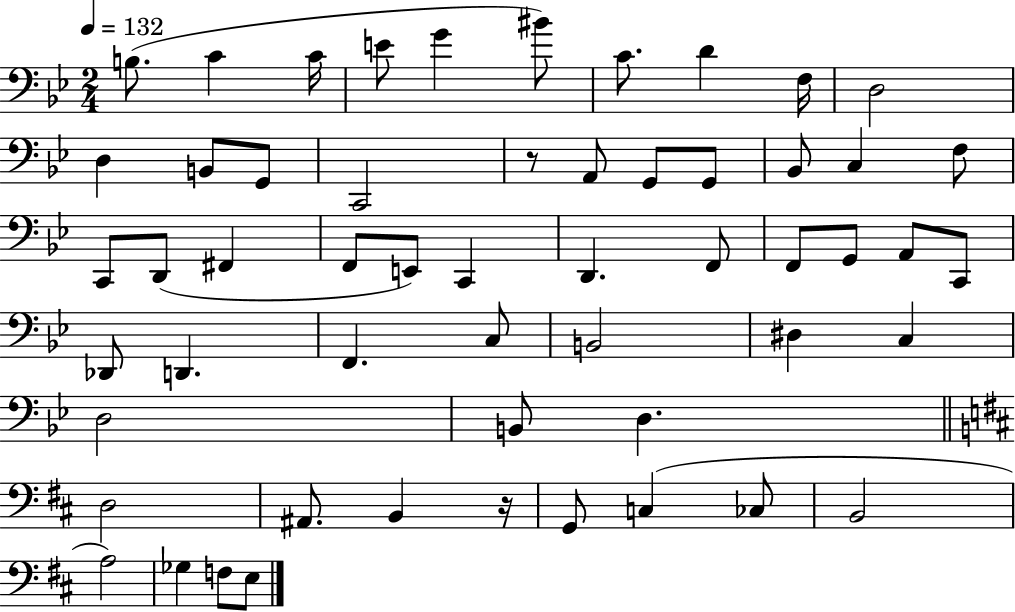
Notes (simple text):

B3/e. C4/q C4/s E4/e G4/q B#4/e C4/e. D4/q F3/s D3/h D3/q B2/e G2/e C2/h R/e A2/e G2/e G2/e Bb2/e C3/q F3/e C2/e D2/e F#2/q F2/e E2/e C2/q D2/q. F2/e F2/e G2/e A2/e C2/e Db2/e D2/q. F2/q. C3/e B2/h D#3/q C3/q D3/h B2/e D3/q. D3/h A#2/e. B2/q R/s G2/e C3/q Cb3/e B2/h A3/h Gb3/q F3/e E3/e